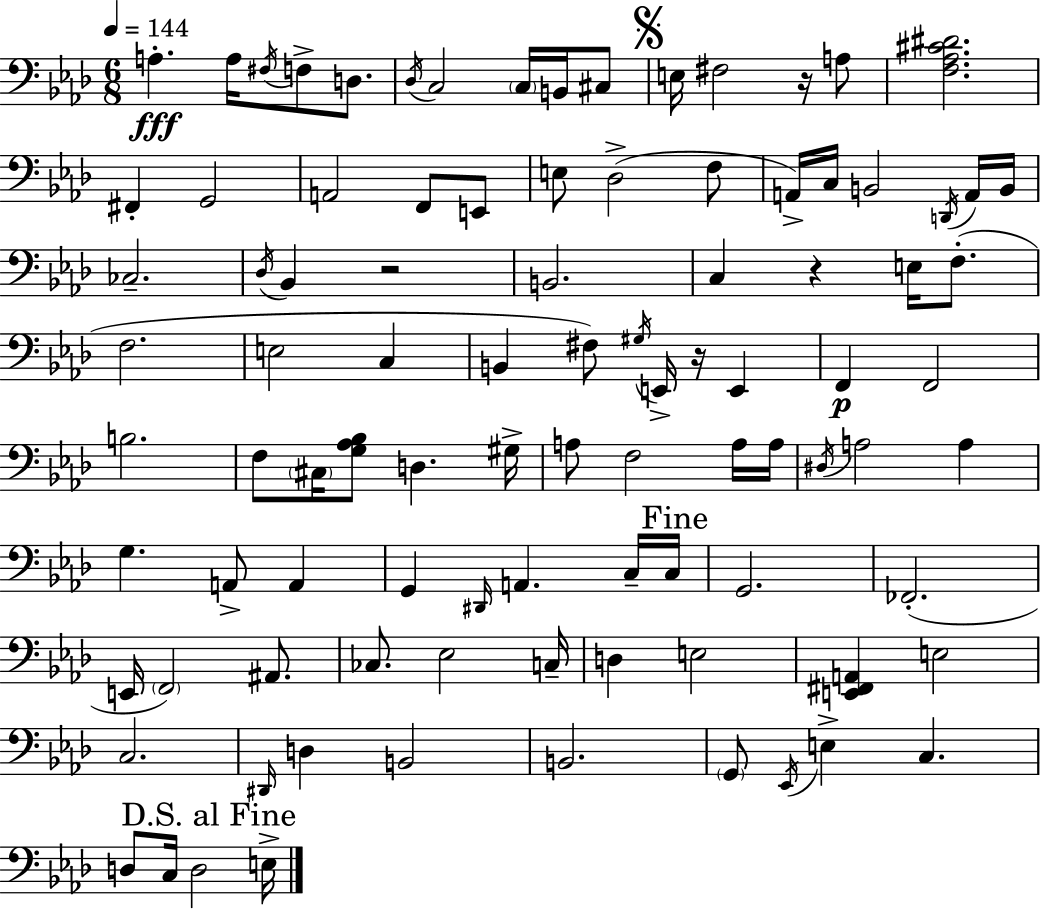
A3/q. A3/s {F#3/s} F3/e D3/e. {Db3/s} C3/h C3/s B2/s C#3/e E3/s F#3/h R/s A3/e [F3,Ab3,C#4,D#4]/h. F#2/q G2/h A2/h F2/e E2/e E3/e Db3/h F3/e A2/s C3/s B2/h {D2/s} A2/s B2/s Cb3/h. {Db3/s} Bb2/q R/h B2/h. C3/q R/q E3/s F3/e. F3/h. E3/h C3/q B2/q F#3/e {G#3/s} E2/s R/s E2/q F2/q F2/h B3/h. F3/e C#3/s [G3,Ab3,Bb3]/e D3/q. G#3/s A3/e F3/h A3/s A3/s {D#3/s} A3/h A3/q G3/q. A2/e A2/q G2/q {D#2/s} A2/q. C3/s C3/s G2/h. Fb2/h. E2/s F2/h A#2/e. Cb3/e. Eb3/h C3/s D3/q E3/h [E2,F#2,A2]/q E3/h C3/h. {D#2/s} D3/q B2/h B2/h. G2/e {Eb2/s} E3/q C3/q. D3/e C3/s D3/h E3/s